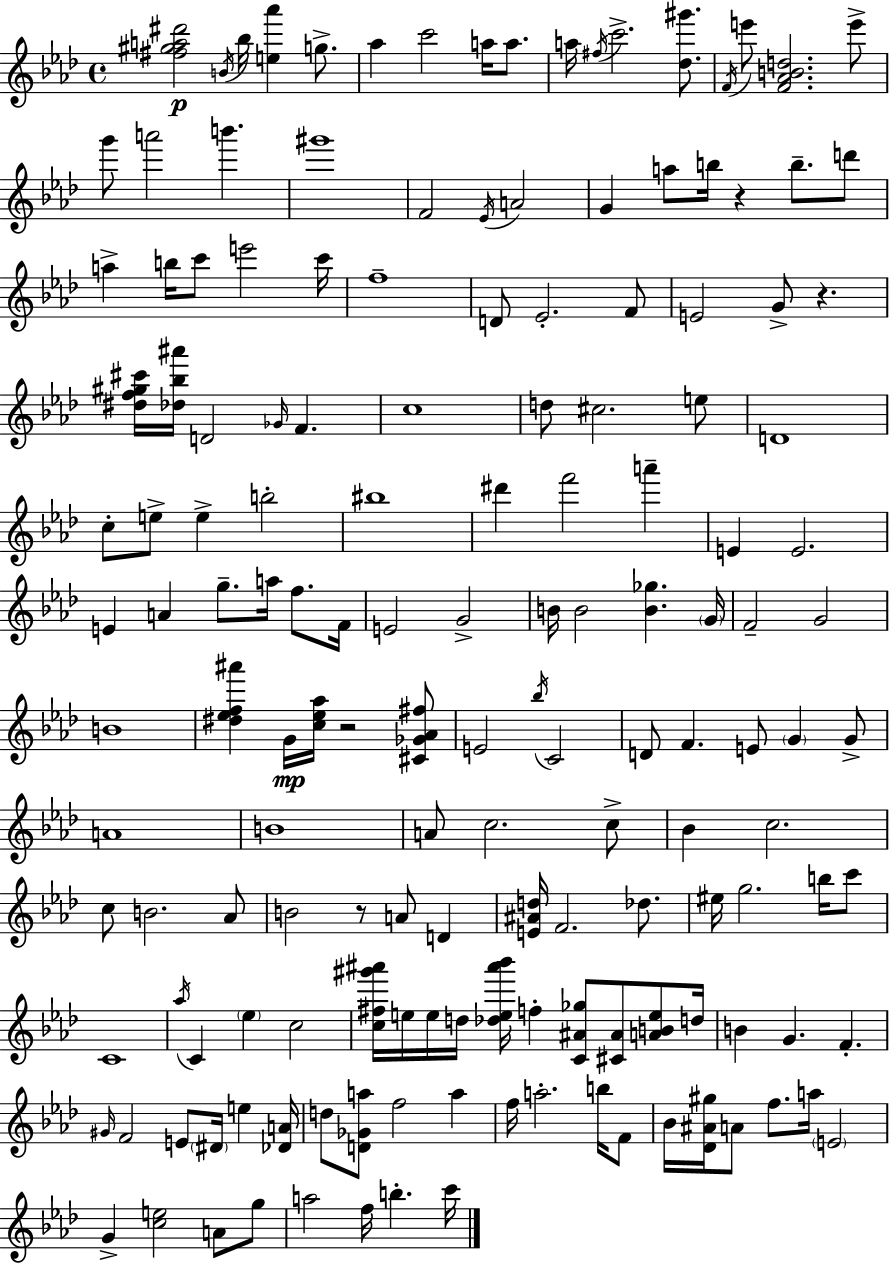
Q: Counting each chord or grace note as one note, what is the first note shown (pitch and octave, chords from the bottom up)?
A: [F#5,G#5,A5,D#6]